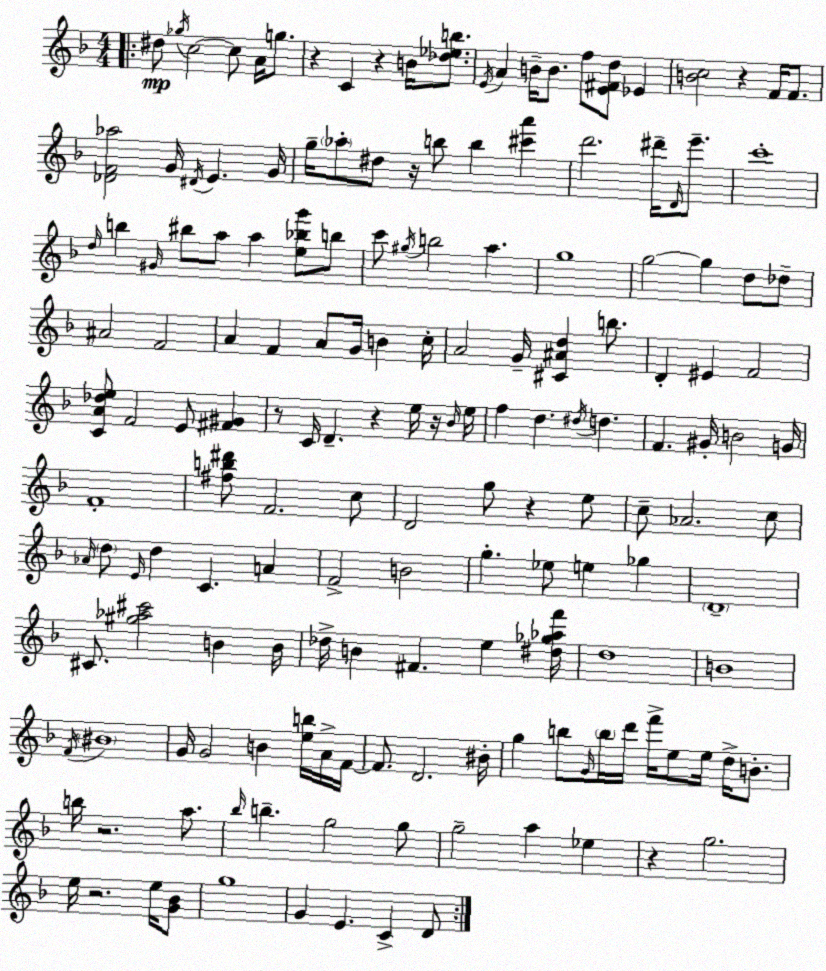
X:1
T:
M:4/4
L:1/8
K:Dm
|: !mp!^d {/_g/2} c4- c A/2 =g3/2 | z2 C2 z2 =B/2 [_d_e=b]3/2 | {/E/2} A2 !tenuto!=B/2 =B3/2 f [E^Fd] _E2 | [=Bc]4 z2 F/2 F3/2 |
[_DF_a]4 G/2 {/^D/2} E3 G/2 | !tenuto!g/2 ._a ^d z/2 =b =b2 [^c'=a']2 | d'6 !tenuto!^d'/2 {=D/2} !tenuto!e'3/2 | .c'8 |
{d/2} =b2 {^G/2} ^b a a2 [e_b=g'] =b | c' {/^g/2} =b4 a3 | g8 | g4- g2 d !tenuto!_d |
^A4 F4 | A2 F2 A G/2 =B2 .c/2 | A4 !tenuto!G/2 [^C^Ad]2 =b3/2 | .D2 ^E2 F4 |
[CA_de] F4 E [^F^G]2 | z C/2 !tenuto!D3 z2 e/2 z/2 {B/2} e/2 | f2 d3 {/^d/2} =d3 | F3 .^G/2 =B4 =G/2 |
.F8 | [^f=b^d'] =F6 c | D4 g z2 e | !tenuto!c _A6 c |
{_A/2} d {E/2} d2 C3 =A2 | !accent!F4 =B4 | .g3 _e =e2 _g2 | !tenuto!D8 |
^C3/2 [^g_a^c']4 =B2 =B/2 | !accent!_d/2 =B2 ^F3 e2 [^d_g_a=f']/2 | d8 | =B8 |
{/F/2} ^B8 | G/2 G4 =B2 [e=b]/2 !accent!A/2 F/2- | F3/2 D6 .^B/2 | g2 =b {G/2} =b/2 d'/2 !accent!f'/2 e e/2 !accent!d/2 .=B3/2 |
=b/2 z6 a3/2 | {b/2} !tenuto!=b3 g4 g | !tenuto!g4 a2 _e2 | z2 g6 |
e/2 z6 e/2 [GB] | g8 | G2 E3 !accent!C2 D :|